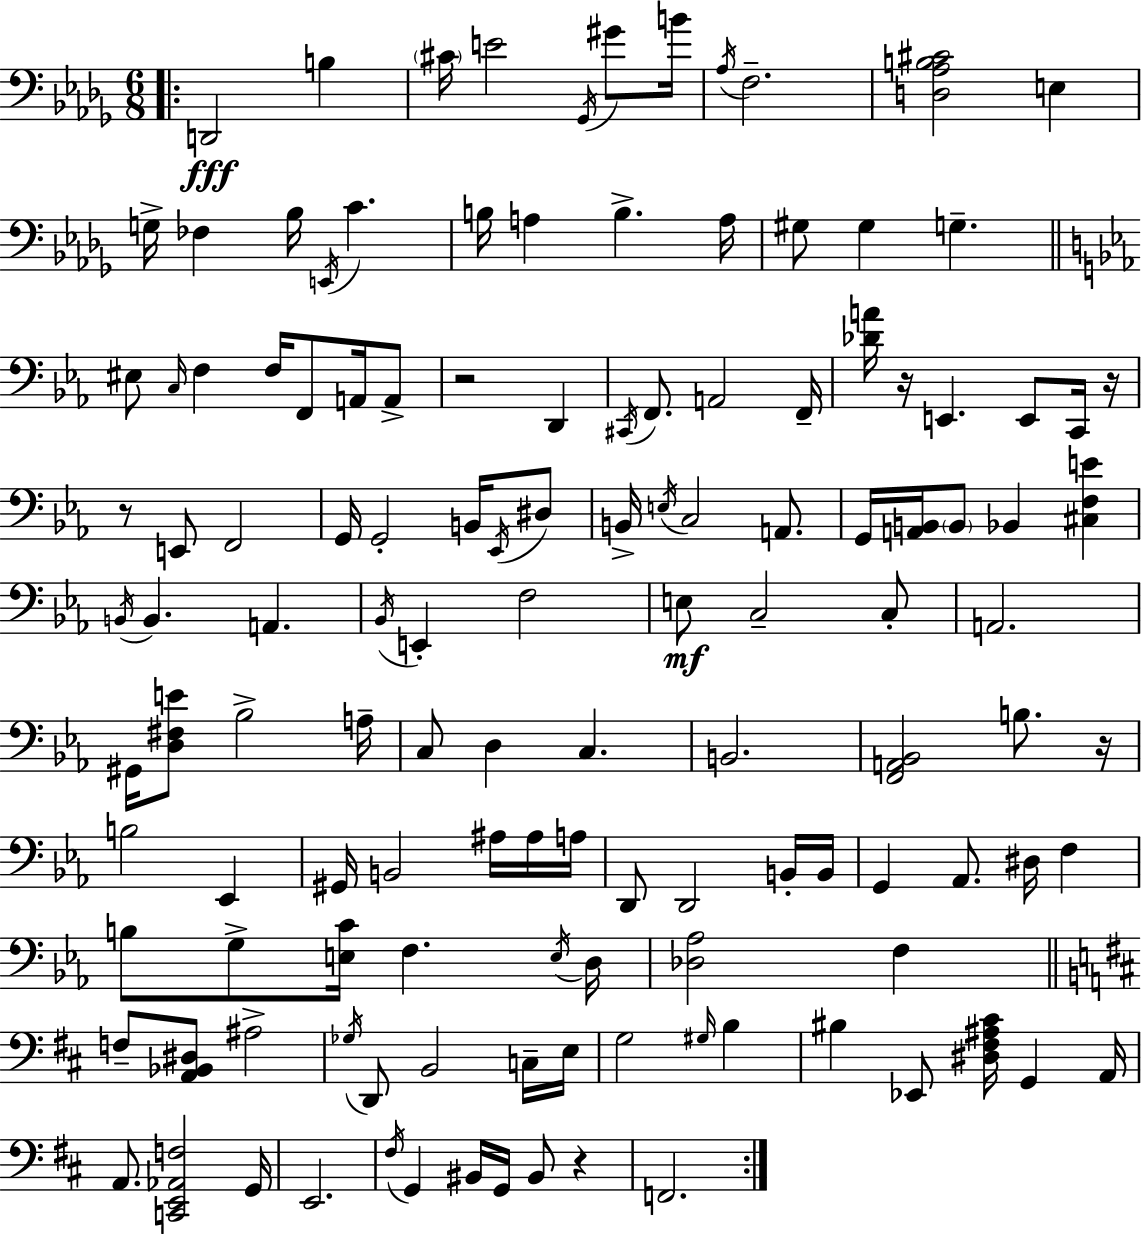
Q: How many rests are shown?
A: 6